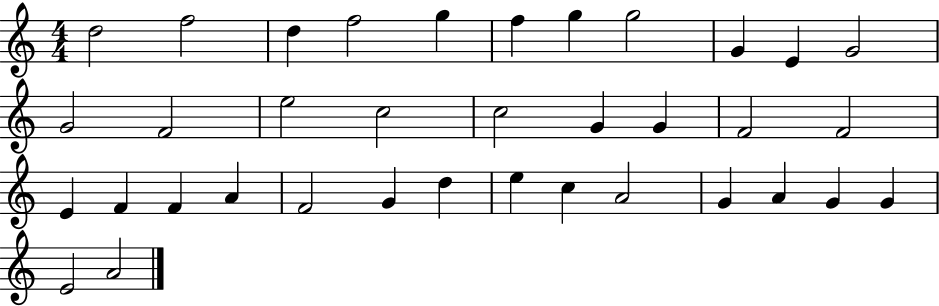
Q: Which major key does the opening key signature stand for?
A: C major